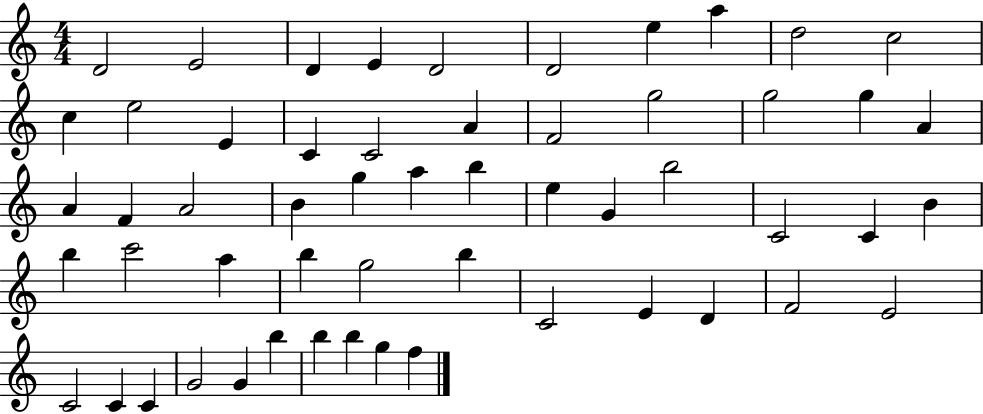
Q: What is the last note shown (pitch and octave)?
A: F5